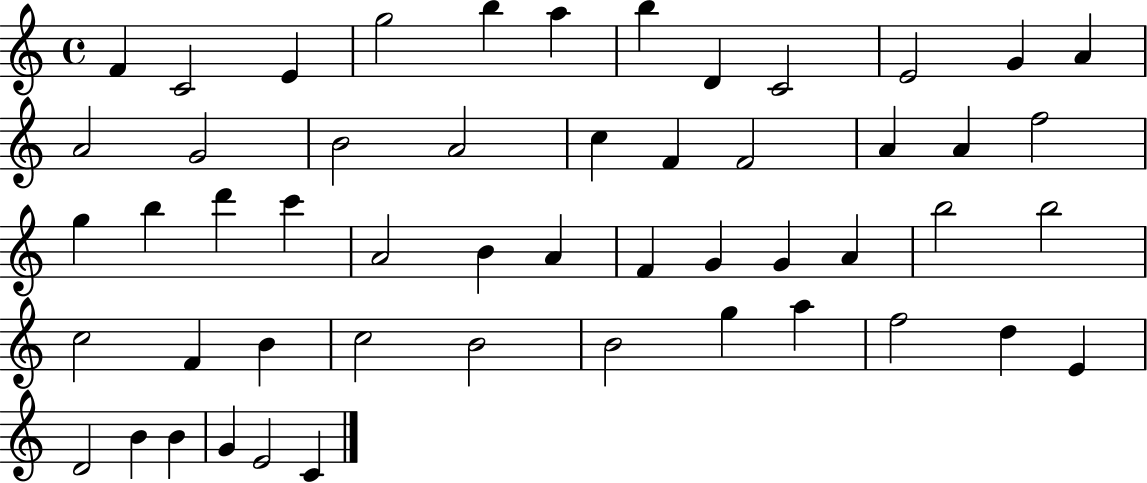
{
  \clef treble
  \time 4/4
  \defaultTimeSignature
  \key c \major
  f'4 c'2 e'4 | g''2 b''4 a''4 | b''4 d'4 c'2 | e'2 g'4 a'4 | \break a'2 g'2 | b'2 a'2 | c''4 f'4 f'2 | a'4 a'4 f''2 | \break g''4 b''4 d'''4 c'''4 | a'2 b'4 a'4 | f'4 g'4 g'4 a'4 | b''2 b''2 | \break c''2 f'4 b'4 | c''2 b'2 | b'2 g''4 a''4 | f''2 d''4 e'4 | \break d'2 b'4 b'4 | g'4 e'2 c'4 | \bar "|."
}